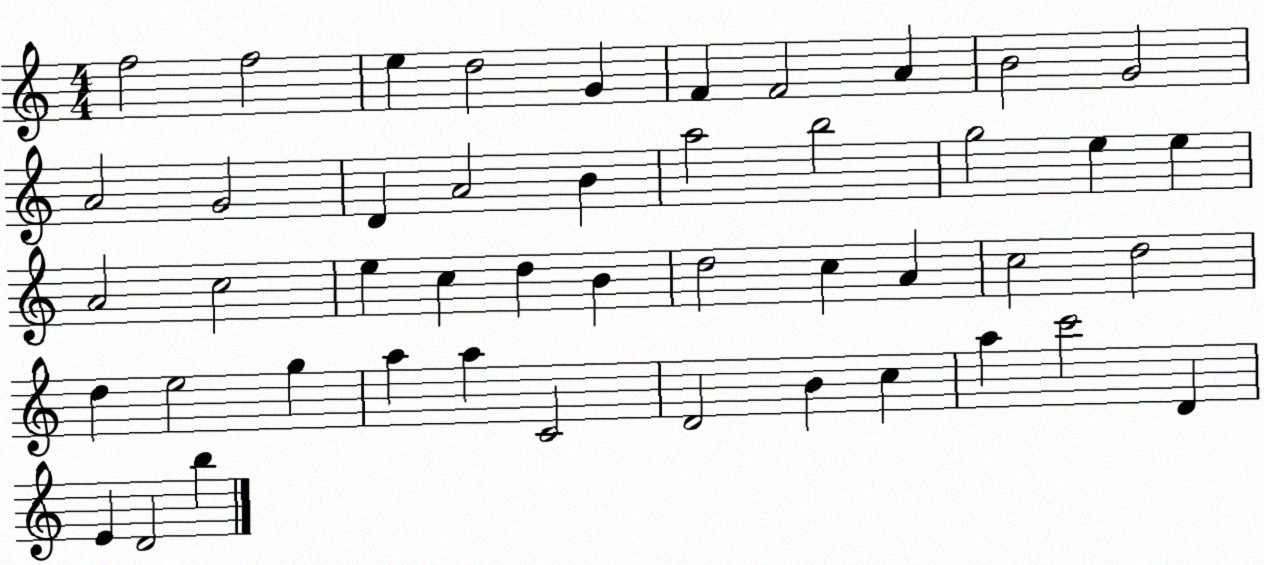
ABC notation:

X:1
T:
M:4/4
L:1/8
K:C
f4 f4 | e2 d4 G2 | F2 F4 A2 | B4 G4 |
A4 G4 | D2 A4 B2 | a4 b4 | g4 e2 e2 |
A4 c4 | e2 c2 d2 B2 | d4 c2 A2 | c4 d4 |
d2 e4 g2 | a2 a2 C4 | D4 B2 c2 | a2 c'4 D2 |
E2 D4 b2 |]